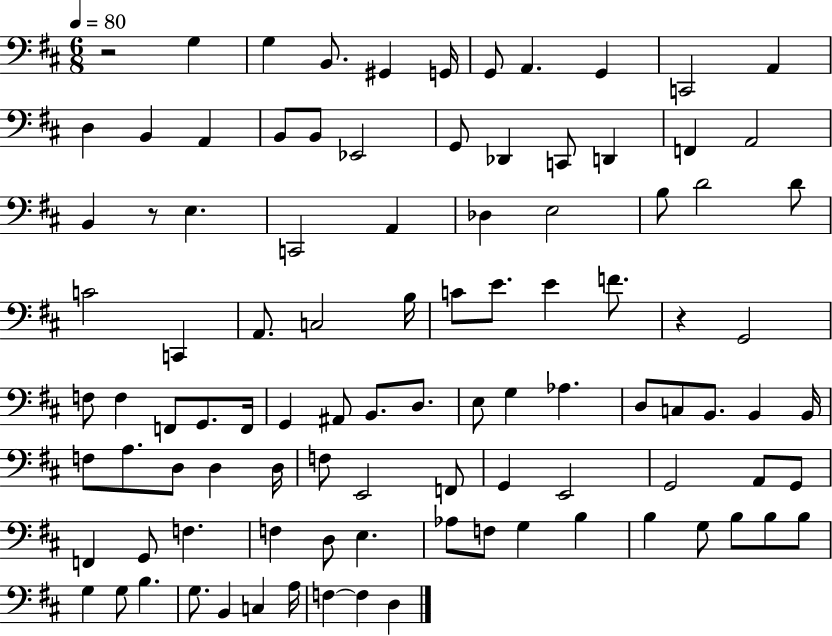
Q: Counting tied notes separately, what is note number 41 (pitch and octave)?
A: G2